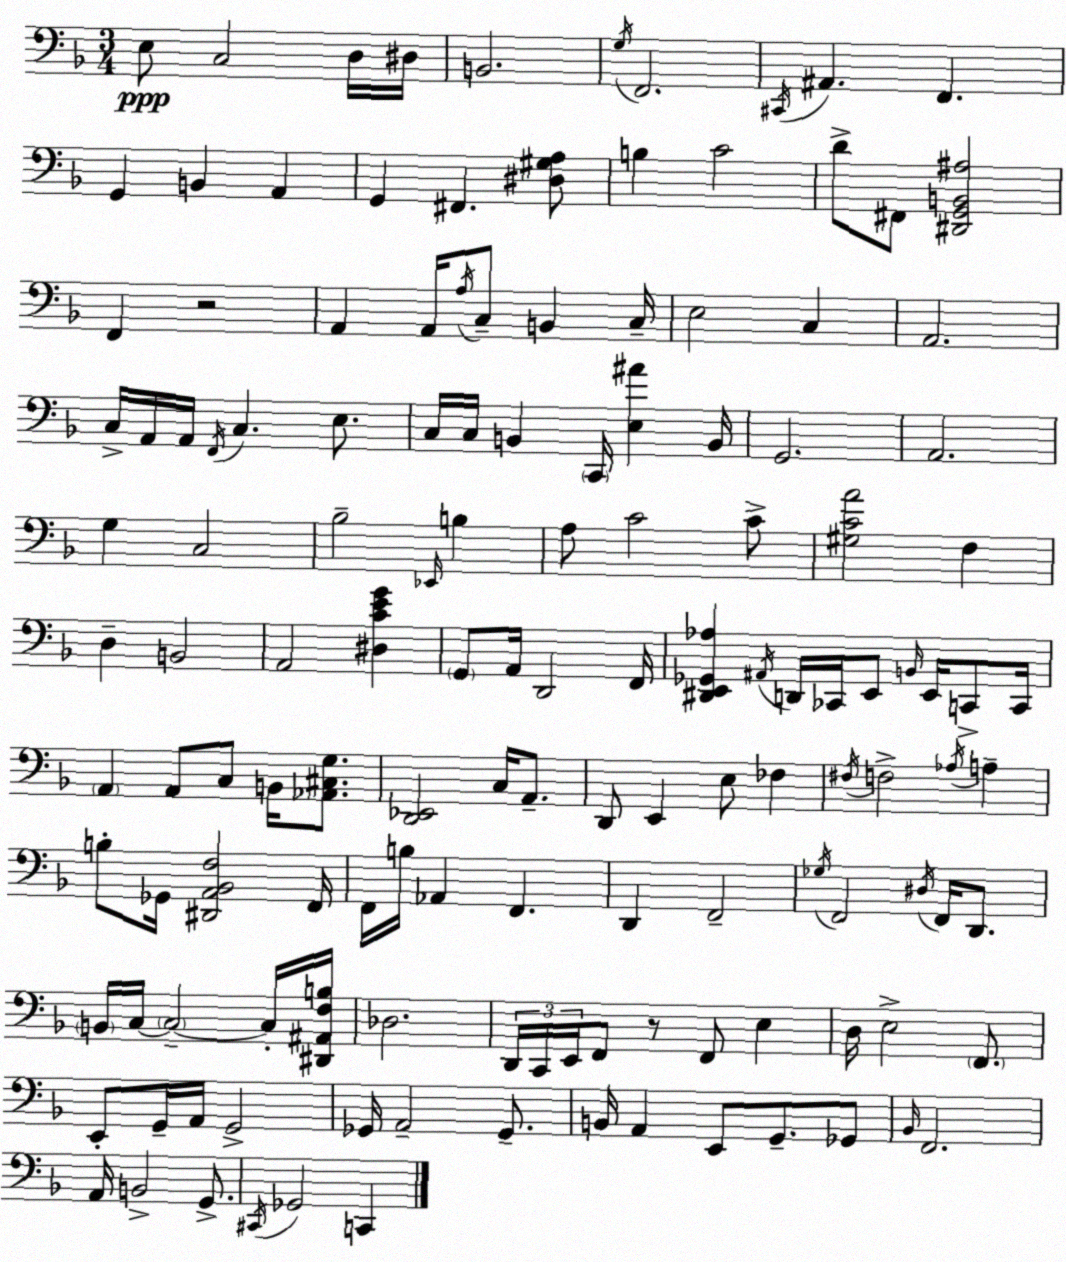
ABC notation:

X:1
T:
M:3/4
L:1/8
K:Dm clef=bass
!ppp!E, C,4 D,/2 ^D,/2 | =B,,6 | {/G,/2} F,,6 | {/^C,,/2} ^A,,3 F,,3 |
G,,2 =B,,2 A,,2 | G,,2 ^F,,3 [^D,^G,A,] | =B,2 C4 | !accent!D ^F,, [^D,,G,,=B,,^A,]4 |
F,,2 z4 | A,,2 A,,/2 {/A,/2} !tenuto!C, =B,,2 !tenuto!C,/2 | E,4 C,2 | A,,6 |
!accent!C,/2 A,,/2 A,,/2 {/F,,/2} C,3 E,3/2 | C,/2 C,/2 =B,,2 C,,/2 [E,^A]2 =B,,/2 | G,,6 | A,,6 |
G,2 C,4 | !tenuto!B,4 {_E,,/2} =B,2 | A, C4 !accent!C | [^G,CA]4 F,2 |
!tenuto!D,2 =B,,4 | A,,4 [^D,CEG]2 | G,, A,,/2 D,,4 F,,/2 | [^D,,E,,_G,,_A,]2 {/^A,,/2} =D,,/2 _C,,/2 E,, {=B,,/2} E,,/2 !accent!=C,, =C,,/2 |
A,,2 A,, C, =B,,/2 [_A,,^C,G,]3/2 | [D,,_E,,]4 C,/2 !tenuto!A,,3/2 | D,, E,,2 E, _F,2 | {/^F,/2} !accent!=F,4 {/_A,/2} !tenuto!=A,2 |
.=B, _G,,/2 [^D,,A,,_B,,F,]4 F,,/2 | F,,/2 =B,/2 _A,,2 F,,3 | D,,2 !tenuto!F,,4 | {/_G,/2} F,,4 {/^D,/2} F,,/2 =D,,3/2 |
=B,,/2 C,/2- !tenuto!C,4- .C,/2 [^D,,^A,,F,=B,]/2 | _D,6 | (3D,,/2 C,,/2 E,,/2 F,, z F,, E,2 | D,/2 !accent!E,4 F,,3/2 |
.E,, !tenuto!G,,/2 A,,/2 !accent!G,,4 | _G,,/2 !tenuto!A,,4 !tenuto!_G,,3/2 | =B,,/2 A,,2 E,, !tenuto!G,,3/2 _G,, | {B,,/2} F,,6 |
A,,/2 !accent!=B,,4 !accent!G,,3/2 | {/^C,,/2} _G,,4 =C,,2 |]